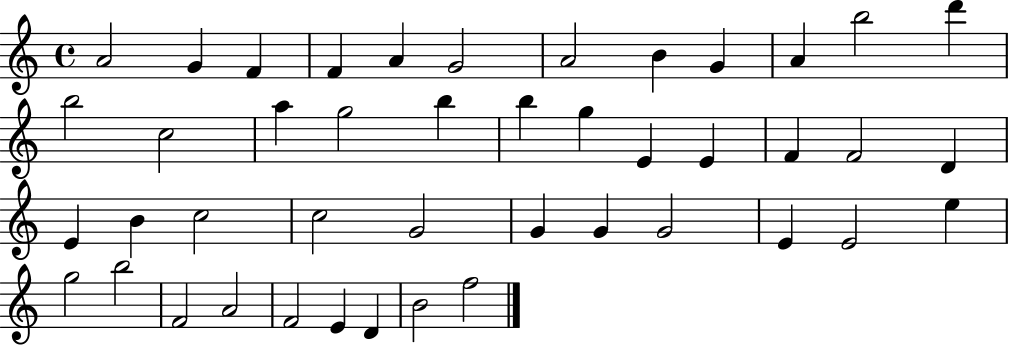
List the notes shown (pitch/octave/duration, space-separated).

A4/h G4/q F4/q F4/q A4/q G4/h A4/h B4/q G4/q A4/q B5/h D6/q B5/h C5/h A5/q G5/h B5/q B5/q G5/q E4/q E4/q F4/q F4/h D4/q E4/q B4/q C5/h C5/h G4/h G4/q G4/q G4/h E4/q E4/h E5/q G5/h B5/h F4/h A4/h F4/h E4/q D4/q B4/h F5/h